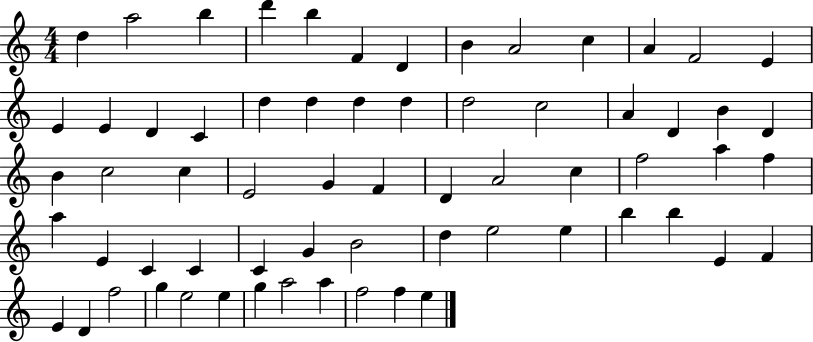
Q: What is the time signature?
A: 4/4